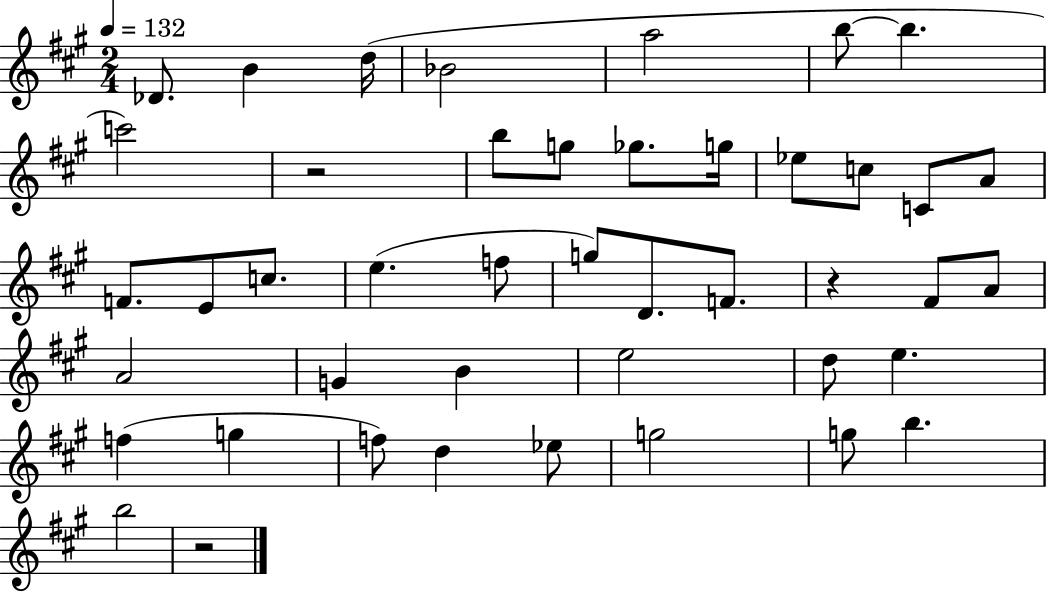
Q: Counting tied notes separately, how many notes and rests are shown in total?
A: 44